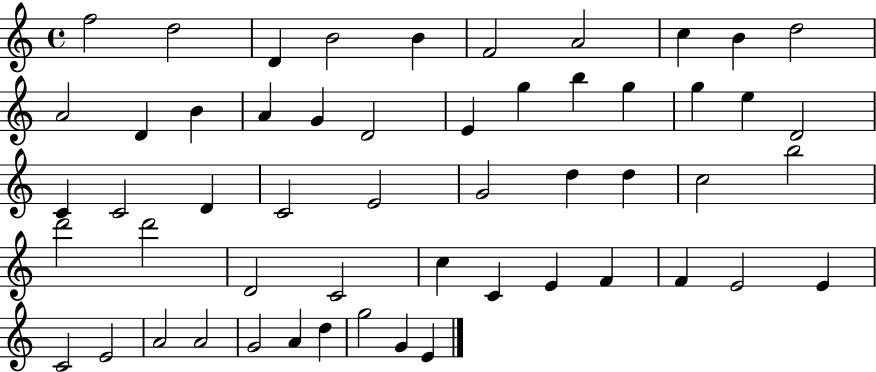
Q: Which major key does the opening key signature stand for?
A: C major